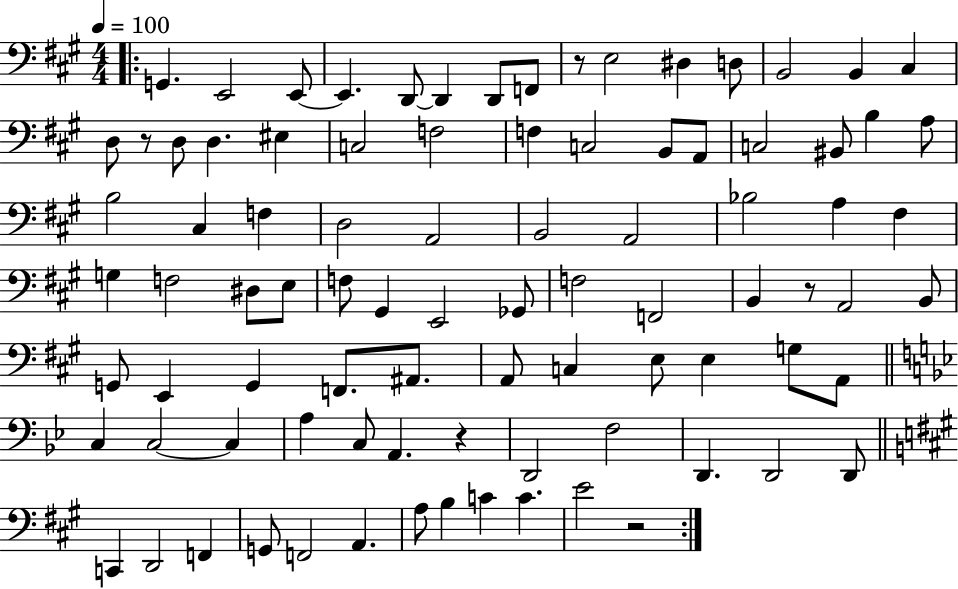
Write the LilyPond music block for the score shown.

{
  \clef bass
  \numericTimeSignature
  \time 4/4
  \key a \major
  \tempo 4 = 100
  \repeat volta 2 { \bar ".|:" g,4. e,2 e,8~ | e,4. d,8~ d,4 d,8 f,8 | r8 e2 dis4 d8 | b,2 b,4 cis4 | \break d8 r8 d8 d4. eis4 | c2 f2 | f4 c2 b,8 a,8 | c2 bis,8 b4 a8 | \break b2 cis4 f4 | d2 a,2 | b,2 a,2 | bes2 a4 fis4 | \break g4 f2 dis8 e8 | f8 gis,4 e,2 ges,8 | f2 f,2 | b,4 r8 a,2 b,8 | \break g,8 e,4 g,4 f,8. ais,8. | a,8 c4 e8 e4 g8 a,8 | \bar "||" \break \key g \minor c4 c2~ c4 | a4 c8 a,4. r4 | d,2 f2 | d,4. d,2 d,8 | \break \bar "||" \break \key a \major c,4 d,2 f,4 | g,8 f,2 a,4. | a8 b4 c'4 c'4. | e'2 r2 | \break }
}